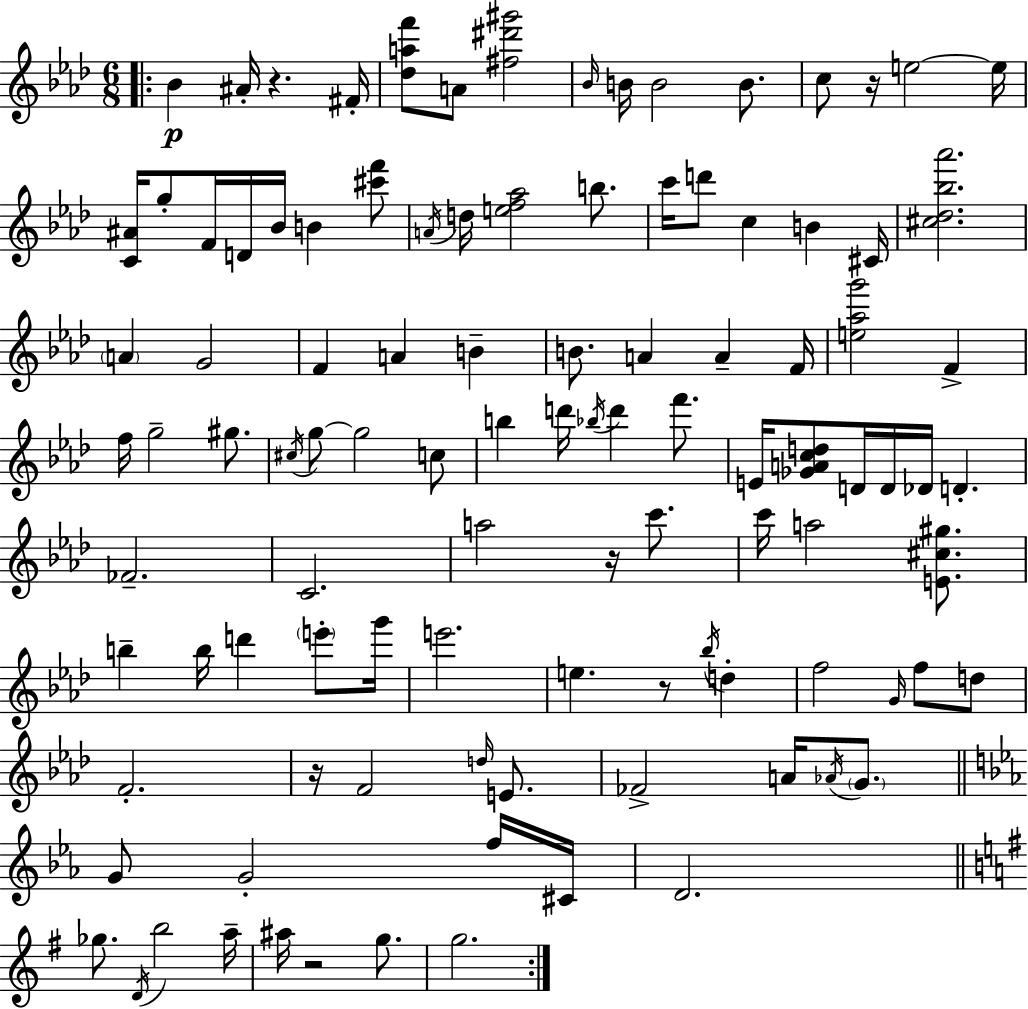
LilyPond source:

{
  \clef treble
  \numericTimeSignature
  \time 6/8
  \key aes \major
  \repeat volta 2 { \bar ".|:" bes'4\p ais'16-. r4. fis'16-. | <des'' a'' f'''>8 a'8 <fis'' dis''' gis'''>2 | \grace { bes'16 } b'16 b'2 b'8. | c''8 r16 e''2~ e''16 | \break <c' ais'>16 g''8-. f'16 d'16 bes'16 b'4 <cis''' f'''>8 | \acciaccatura { a'16 } d''16 <e'' f'' aes''>2 b''8. | c'''16 d'''8 c''4 b'4 cis'16 | <cis'' des'' bes'' aes'''>2. | \break \parenthesize a'4 g'2 | f'4 a'4 b'4-- | b'8. a'4 a'4-- f'16 | <e'' aes'' g'''>2 f'4-> | \break f''16 g''2-- gis''8. | \acciaccatura { cis''16 } g''8~ g''2 c''8 | b''4 d'''16 \acciaccatura { bes''16 } d'''4 f'''8. | e'16 <ges' a' c'' d''>8 d'16 d'16 des'16 d'4.-. | \break fes'2.-- | c'2. | a''2 r16 c'''8. | c'''16 a''2 <e' cis'' gis''>8. | \break b''4-- b''16 d'''4 \parenthesize e'''8-. g'''16 | e'''2. | e''4. r8 \acciaccatura { bes''16 } d''4-. | f''2 \grace { g'16 } f''8 d''8 | \break f'2.-. | r16 f'2 \grace { d''16 } e'8. | fes'2-> a'16 \acciaccatura { aes'16 } \parenthesize g'8. | \bar "||" \break \key c \minor g'8 g'2-. f''16 cis'16 | d'2. | \bar "||" \break \key g \major ges''8. \acciaccatura { d'16 } b''2 a''16-- | ais''16 r2 g''8. | g''2. | }
}